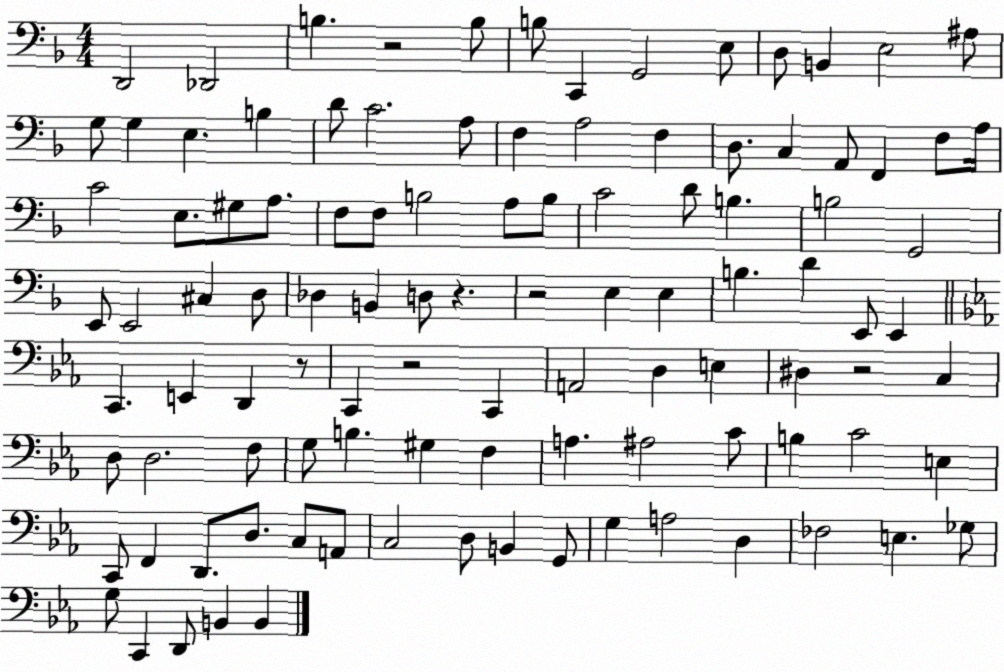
X:1
T:
M:4/4
L:1/8
K:F clef=bass
D,,4 _D,,4 | =B,3 z4 =B, | =B, C,,2 G,,4 E, | D, =B,,2 E,4 ^A, |
G, G,2 E,3 =B,2 | D C6 A, | F,2 A,4 F,2 | D,3/2 C,2 A,, F,,2 F, A,/2 |
C4 E,3/2 ^G, A,3/2 | F, F, =B,4 A, =B, | C4 D =B,3 | =B,4 G,,4 |
E,, E,,4 ^C,2 D, | _D,2 =B,,2 =D, z3 | z4 E,2 E,2 | =B,3 D2 E,, E,,2 ||
K:Eb clef=bass
C,,3 =E,,2 D,,2 z | C,,2 z4 C,,2 | =A,,4 D,2 =E,2 | ^D,2 z4 C,2 |
D, D,6 F, | G, =B,3 ^G,2 F,2 | =A,3 ^A,4 C | =B,2 C4 =E,2 |
C,, F,,2 D,,3/2 D,3/2 C, =A,, | C,4 D, =B,,2 G,, | G,2 =A,4 D,2 | _F,4 =E,3 _G, |
G, C,,2 D,, =B,,2 =B,,2 |]